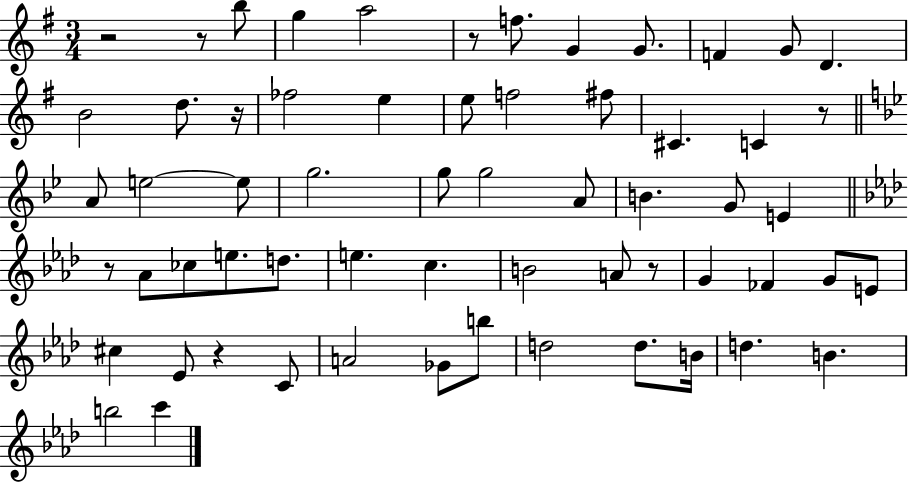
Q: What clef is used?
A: treble